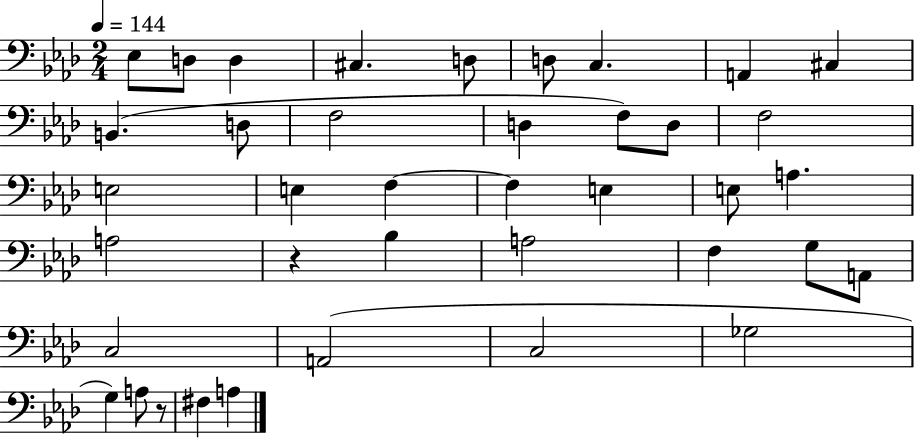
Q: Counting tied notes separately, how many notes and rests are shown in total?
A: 39